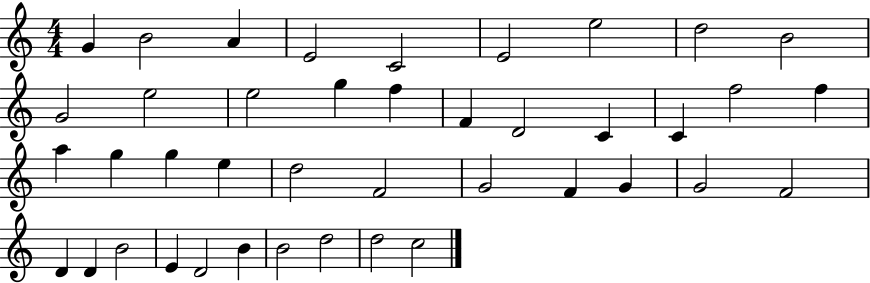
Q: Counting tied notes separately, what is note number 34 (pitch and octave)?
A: B4